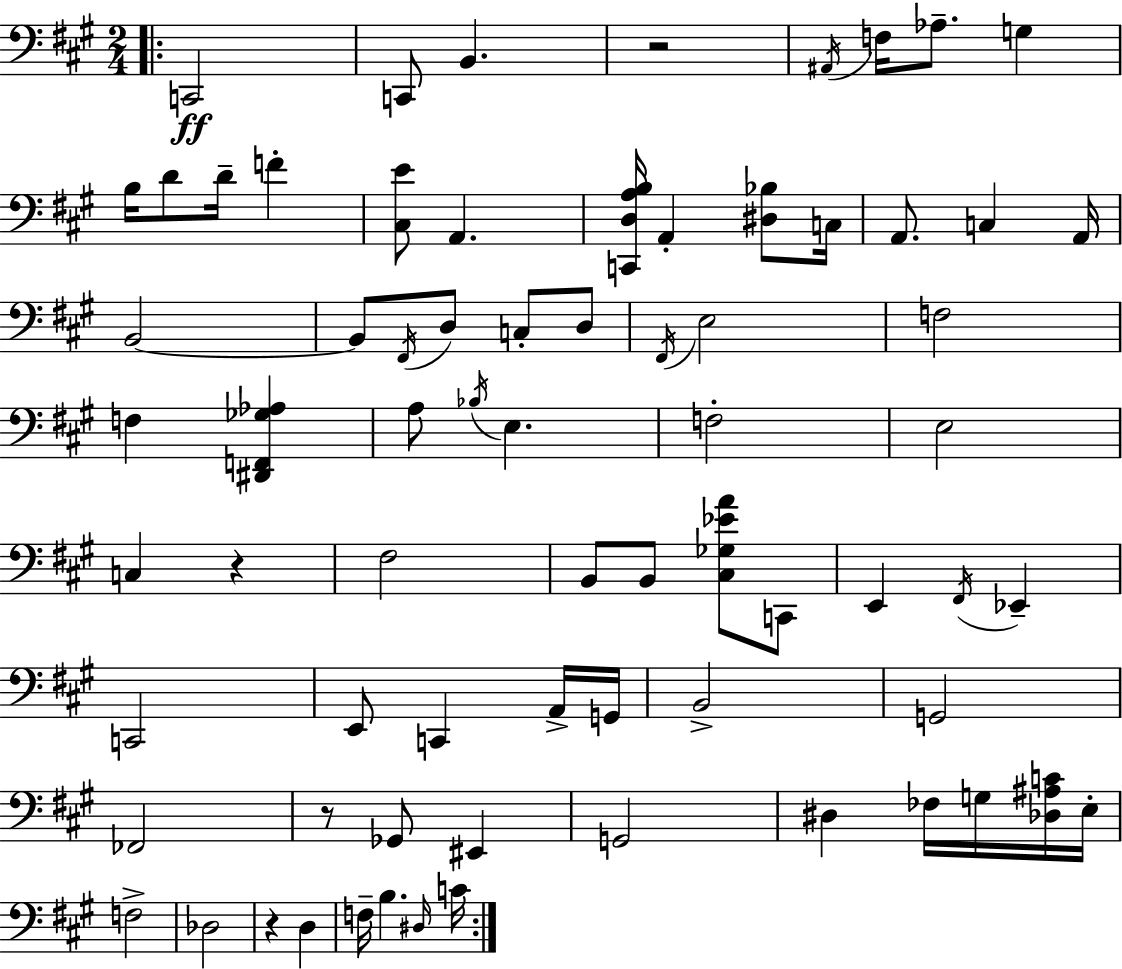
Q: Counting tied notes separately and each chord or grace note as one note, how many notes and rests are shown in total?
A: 72